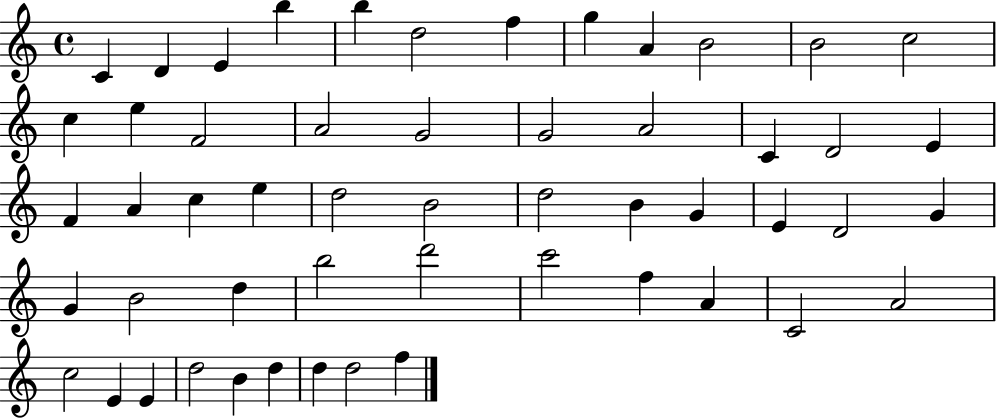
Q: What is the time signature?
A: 4/4